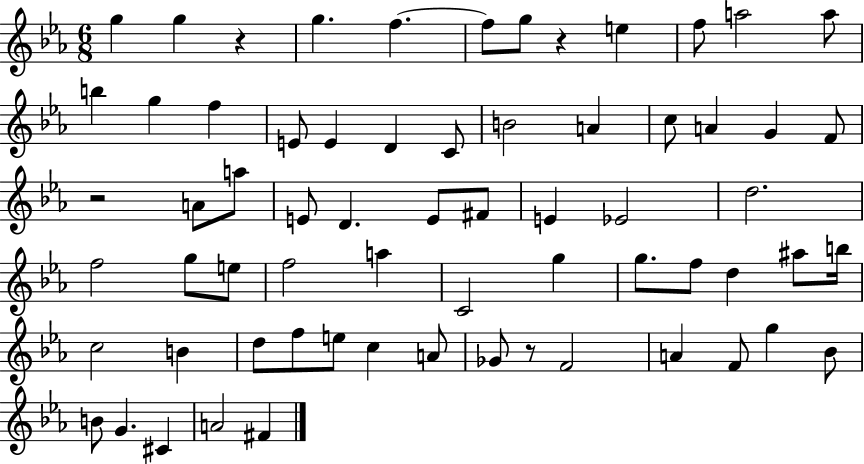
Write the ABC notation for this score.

X:1
T:
M:6/8
L:1/8
K:Eb
g2 g2 z2 | g3 f3- | f g z2 =e2 | f =a4 =a |
=b2 g2 f2 | =E =E2 D2 C | =B4 =A2 | c =A2 G2 F |
z4 =A =a | =E D3 =E ^F | =E2 _E4 | d6 |
f4 g =e | f4 =a2 | C4 g2 | g3/2 f d2 ^a =b/2 |
c4 =B2 | d f =e c2 =A | _G z F4 | =A2 F g2 B |
=B G3 ^C2 | =A4 ^F2 |]